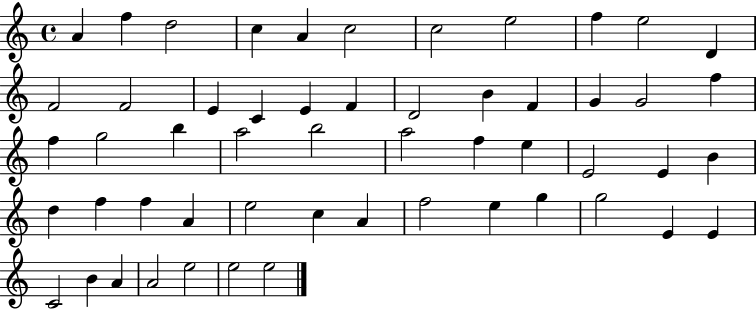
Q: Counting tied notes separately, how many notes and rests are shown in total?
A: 54